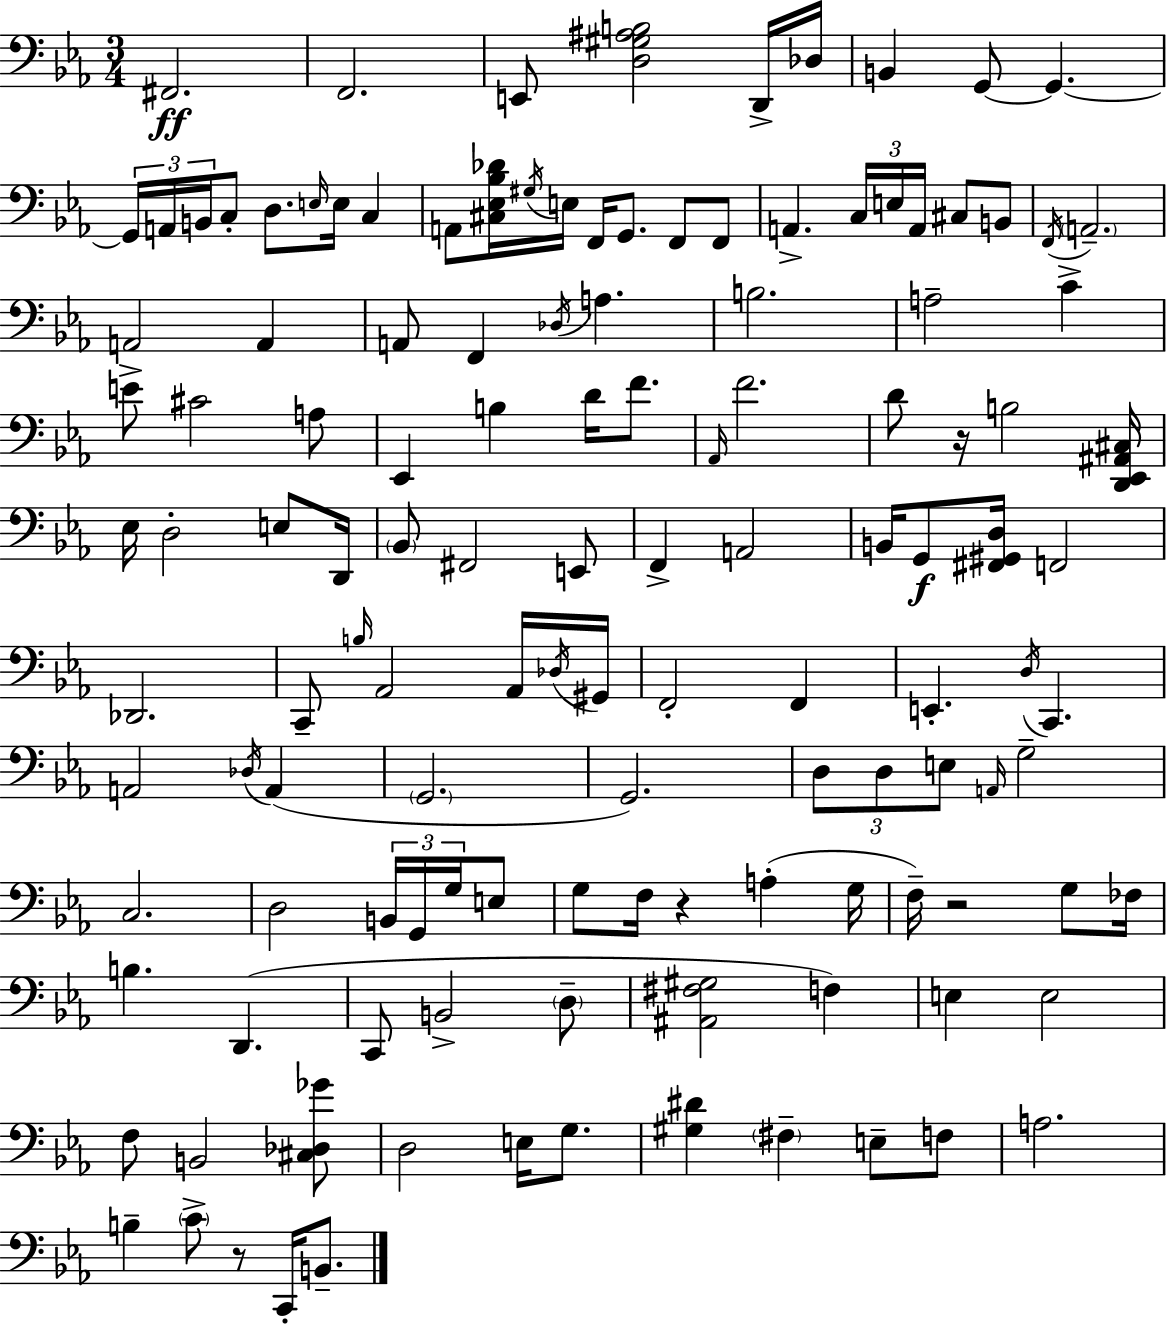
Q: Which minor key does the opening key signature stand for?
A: C minor